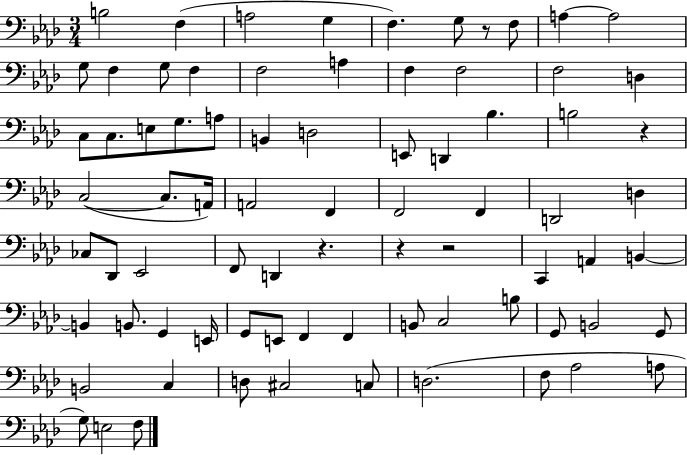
X:1
T:
M:3/4
L:1/8
K:Ab clef=bass
=B,4 (F,2 | =A,4 G,2 | F,3) G, z F, | =A,2- =A,4 |
G, F,2 G, F,2 | F,4 =A,2 | F,2 F,4 | F,4 =D,2 |
C, C,3/2 =E, G,3/2 =A, | =B,,2 =D,4 | =E,, =D,,2 B,3 | =B,4 z2 |
(C,4- C,3/2 =A,,/2) | =A,,4 F,,2 | F,,4 F,,2 | =D,,4 =D,2 |
_C, D,, E,,4 | F,, =D,,2 z3 | z2 z4 | C,,2 =A,,2 =B,,2- |
=B,,2 =B,,3/2 G,,2 =E,,/2 | G,, =E,, F,,2 F,,2 | =B,, C,4 =B, | G,, =B,,4 G,, |
=B,,4 C,2 | =D, ^C,4 =C, | (=D,6 | F, A,4 =A, |
G,) =E,4 F, |]